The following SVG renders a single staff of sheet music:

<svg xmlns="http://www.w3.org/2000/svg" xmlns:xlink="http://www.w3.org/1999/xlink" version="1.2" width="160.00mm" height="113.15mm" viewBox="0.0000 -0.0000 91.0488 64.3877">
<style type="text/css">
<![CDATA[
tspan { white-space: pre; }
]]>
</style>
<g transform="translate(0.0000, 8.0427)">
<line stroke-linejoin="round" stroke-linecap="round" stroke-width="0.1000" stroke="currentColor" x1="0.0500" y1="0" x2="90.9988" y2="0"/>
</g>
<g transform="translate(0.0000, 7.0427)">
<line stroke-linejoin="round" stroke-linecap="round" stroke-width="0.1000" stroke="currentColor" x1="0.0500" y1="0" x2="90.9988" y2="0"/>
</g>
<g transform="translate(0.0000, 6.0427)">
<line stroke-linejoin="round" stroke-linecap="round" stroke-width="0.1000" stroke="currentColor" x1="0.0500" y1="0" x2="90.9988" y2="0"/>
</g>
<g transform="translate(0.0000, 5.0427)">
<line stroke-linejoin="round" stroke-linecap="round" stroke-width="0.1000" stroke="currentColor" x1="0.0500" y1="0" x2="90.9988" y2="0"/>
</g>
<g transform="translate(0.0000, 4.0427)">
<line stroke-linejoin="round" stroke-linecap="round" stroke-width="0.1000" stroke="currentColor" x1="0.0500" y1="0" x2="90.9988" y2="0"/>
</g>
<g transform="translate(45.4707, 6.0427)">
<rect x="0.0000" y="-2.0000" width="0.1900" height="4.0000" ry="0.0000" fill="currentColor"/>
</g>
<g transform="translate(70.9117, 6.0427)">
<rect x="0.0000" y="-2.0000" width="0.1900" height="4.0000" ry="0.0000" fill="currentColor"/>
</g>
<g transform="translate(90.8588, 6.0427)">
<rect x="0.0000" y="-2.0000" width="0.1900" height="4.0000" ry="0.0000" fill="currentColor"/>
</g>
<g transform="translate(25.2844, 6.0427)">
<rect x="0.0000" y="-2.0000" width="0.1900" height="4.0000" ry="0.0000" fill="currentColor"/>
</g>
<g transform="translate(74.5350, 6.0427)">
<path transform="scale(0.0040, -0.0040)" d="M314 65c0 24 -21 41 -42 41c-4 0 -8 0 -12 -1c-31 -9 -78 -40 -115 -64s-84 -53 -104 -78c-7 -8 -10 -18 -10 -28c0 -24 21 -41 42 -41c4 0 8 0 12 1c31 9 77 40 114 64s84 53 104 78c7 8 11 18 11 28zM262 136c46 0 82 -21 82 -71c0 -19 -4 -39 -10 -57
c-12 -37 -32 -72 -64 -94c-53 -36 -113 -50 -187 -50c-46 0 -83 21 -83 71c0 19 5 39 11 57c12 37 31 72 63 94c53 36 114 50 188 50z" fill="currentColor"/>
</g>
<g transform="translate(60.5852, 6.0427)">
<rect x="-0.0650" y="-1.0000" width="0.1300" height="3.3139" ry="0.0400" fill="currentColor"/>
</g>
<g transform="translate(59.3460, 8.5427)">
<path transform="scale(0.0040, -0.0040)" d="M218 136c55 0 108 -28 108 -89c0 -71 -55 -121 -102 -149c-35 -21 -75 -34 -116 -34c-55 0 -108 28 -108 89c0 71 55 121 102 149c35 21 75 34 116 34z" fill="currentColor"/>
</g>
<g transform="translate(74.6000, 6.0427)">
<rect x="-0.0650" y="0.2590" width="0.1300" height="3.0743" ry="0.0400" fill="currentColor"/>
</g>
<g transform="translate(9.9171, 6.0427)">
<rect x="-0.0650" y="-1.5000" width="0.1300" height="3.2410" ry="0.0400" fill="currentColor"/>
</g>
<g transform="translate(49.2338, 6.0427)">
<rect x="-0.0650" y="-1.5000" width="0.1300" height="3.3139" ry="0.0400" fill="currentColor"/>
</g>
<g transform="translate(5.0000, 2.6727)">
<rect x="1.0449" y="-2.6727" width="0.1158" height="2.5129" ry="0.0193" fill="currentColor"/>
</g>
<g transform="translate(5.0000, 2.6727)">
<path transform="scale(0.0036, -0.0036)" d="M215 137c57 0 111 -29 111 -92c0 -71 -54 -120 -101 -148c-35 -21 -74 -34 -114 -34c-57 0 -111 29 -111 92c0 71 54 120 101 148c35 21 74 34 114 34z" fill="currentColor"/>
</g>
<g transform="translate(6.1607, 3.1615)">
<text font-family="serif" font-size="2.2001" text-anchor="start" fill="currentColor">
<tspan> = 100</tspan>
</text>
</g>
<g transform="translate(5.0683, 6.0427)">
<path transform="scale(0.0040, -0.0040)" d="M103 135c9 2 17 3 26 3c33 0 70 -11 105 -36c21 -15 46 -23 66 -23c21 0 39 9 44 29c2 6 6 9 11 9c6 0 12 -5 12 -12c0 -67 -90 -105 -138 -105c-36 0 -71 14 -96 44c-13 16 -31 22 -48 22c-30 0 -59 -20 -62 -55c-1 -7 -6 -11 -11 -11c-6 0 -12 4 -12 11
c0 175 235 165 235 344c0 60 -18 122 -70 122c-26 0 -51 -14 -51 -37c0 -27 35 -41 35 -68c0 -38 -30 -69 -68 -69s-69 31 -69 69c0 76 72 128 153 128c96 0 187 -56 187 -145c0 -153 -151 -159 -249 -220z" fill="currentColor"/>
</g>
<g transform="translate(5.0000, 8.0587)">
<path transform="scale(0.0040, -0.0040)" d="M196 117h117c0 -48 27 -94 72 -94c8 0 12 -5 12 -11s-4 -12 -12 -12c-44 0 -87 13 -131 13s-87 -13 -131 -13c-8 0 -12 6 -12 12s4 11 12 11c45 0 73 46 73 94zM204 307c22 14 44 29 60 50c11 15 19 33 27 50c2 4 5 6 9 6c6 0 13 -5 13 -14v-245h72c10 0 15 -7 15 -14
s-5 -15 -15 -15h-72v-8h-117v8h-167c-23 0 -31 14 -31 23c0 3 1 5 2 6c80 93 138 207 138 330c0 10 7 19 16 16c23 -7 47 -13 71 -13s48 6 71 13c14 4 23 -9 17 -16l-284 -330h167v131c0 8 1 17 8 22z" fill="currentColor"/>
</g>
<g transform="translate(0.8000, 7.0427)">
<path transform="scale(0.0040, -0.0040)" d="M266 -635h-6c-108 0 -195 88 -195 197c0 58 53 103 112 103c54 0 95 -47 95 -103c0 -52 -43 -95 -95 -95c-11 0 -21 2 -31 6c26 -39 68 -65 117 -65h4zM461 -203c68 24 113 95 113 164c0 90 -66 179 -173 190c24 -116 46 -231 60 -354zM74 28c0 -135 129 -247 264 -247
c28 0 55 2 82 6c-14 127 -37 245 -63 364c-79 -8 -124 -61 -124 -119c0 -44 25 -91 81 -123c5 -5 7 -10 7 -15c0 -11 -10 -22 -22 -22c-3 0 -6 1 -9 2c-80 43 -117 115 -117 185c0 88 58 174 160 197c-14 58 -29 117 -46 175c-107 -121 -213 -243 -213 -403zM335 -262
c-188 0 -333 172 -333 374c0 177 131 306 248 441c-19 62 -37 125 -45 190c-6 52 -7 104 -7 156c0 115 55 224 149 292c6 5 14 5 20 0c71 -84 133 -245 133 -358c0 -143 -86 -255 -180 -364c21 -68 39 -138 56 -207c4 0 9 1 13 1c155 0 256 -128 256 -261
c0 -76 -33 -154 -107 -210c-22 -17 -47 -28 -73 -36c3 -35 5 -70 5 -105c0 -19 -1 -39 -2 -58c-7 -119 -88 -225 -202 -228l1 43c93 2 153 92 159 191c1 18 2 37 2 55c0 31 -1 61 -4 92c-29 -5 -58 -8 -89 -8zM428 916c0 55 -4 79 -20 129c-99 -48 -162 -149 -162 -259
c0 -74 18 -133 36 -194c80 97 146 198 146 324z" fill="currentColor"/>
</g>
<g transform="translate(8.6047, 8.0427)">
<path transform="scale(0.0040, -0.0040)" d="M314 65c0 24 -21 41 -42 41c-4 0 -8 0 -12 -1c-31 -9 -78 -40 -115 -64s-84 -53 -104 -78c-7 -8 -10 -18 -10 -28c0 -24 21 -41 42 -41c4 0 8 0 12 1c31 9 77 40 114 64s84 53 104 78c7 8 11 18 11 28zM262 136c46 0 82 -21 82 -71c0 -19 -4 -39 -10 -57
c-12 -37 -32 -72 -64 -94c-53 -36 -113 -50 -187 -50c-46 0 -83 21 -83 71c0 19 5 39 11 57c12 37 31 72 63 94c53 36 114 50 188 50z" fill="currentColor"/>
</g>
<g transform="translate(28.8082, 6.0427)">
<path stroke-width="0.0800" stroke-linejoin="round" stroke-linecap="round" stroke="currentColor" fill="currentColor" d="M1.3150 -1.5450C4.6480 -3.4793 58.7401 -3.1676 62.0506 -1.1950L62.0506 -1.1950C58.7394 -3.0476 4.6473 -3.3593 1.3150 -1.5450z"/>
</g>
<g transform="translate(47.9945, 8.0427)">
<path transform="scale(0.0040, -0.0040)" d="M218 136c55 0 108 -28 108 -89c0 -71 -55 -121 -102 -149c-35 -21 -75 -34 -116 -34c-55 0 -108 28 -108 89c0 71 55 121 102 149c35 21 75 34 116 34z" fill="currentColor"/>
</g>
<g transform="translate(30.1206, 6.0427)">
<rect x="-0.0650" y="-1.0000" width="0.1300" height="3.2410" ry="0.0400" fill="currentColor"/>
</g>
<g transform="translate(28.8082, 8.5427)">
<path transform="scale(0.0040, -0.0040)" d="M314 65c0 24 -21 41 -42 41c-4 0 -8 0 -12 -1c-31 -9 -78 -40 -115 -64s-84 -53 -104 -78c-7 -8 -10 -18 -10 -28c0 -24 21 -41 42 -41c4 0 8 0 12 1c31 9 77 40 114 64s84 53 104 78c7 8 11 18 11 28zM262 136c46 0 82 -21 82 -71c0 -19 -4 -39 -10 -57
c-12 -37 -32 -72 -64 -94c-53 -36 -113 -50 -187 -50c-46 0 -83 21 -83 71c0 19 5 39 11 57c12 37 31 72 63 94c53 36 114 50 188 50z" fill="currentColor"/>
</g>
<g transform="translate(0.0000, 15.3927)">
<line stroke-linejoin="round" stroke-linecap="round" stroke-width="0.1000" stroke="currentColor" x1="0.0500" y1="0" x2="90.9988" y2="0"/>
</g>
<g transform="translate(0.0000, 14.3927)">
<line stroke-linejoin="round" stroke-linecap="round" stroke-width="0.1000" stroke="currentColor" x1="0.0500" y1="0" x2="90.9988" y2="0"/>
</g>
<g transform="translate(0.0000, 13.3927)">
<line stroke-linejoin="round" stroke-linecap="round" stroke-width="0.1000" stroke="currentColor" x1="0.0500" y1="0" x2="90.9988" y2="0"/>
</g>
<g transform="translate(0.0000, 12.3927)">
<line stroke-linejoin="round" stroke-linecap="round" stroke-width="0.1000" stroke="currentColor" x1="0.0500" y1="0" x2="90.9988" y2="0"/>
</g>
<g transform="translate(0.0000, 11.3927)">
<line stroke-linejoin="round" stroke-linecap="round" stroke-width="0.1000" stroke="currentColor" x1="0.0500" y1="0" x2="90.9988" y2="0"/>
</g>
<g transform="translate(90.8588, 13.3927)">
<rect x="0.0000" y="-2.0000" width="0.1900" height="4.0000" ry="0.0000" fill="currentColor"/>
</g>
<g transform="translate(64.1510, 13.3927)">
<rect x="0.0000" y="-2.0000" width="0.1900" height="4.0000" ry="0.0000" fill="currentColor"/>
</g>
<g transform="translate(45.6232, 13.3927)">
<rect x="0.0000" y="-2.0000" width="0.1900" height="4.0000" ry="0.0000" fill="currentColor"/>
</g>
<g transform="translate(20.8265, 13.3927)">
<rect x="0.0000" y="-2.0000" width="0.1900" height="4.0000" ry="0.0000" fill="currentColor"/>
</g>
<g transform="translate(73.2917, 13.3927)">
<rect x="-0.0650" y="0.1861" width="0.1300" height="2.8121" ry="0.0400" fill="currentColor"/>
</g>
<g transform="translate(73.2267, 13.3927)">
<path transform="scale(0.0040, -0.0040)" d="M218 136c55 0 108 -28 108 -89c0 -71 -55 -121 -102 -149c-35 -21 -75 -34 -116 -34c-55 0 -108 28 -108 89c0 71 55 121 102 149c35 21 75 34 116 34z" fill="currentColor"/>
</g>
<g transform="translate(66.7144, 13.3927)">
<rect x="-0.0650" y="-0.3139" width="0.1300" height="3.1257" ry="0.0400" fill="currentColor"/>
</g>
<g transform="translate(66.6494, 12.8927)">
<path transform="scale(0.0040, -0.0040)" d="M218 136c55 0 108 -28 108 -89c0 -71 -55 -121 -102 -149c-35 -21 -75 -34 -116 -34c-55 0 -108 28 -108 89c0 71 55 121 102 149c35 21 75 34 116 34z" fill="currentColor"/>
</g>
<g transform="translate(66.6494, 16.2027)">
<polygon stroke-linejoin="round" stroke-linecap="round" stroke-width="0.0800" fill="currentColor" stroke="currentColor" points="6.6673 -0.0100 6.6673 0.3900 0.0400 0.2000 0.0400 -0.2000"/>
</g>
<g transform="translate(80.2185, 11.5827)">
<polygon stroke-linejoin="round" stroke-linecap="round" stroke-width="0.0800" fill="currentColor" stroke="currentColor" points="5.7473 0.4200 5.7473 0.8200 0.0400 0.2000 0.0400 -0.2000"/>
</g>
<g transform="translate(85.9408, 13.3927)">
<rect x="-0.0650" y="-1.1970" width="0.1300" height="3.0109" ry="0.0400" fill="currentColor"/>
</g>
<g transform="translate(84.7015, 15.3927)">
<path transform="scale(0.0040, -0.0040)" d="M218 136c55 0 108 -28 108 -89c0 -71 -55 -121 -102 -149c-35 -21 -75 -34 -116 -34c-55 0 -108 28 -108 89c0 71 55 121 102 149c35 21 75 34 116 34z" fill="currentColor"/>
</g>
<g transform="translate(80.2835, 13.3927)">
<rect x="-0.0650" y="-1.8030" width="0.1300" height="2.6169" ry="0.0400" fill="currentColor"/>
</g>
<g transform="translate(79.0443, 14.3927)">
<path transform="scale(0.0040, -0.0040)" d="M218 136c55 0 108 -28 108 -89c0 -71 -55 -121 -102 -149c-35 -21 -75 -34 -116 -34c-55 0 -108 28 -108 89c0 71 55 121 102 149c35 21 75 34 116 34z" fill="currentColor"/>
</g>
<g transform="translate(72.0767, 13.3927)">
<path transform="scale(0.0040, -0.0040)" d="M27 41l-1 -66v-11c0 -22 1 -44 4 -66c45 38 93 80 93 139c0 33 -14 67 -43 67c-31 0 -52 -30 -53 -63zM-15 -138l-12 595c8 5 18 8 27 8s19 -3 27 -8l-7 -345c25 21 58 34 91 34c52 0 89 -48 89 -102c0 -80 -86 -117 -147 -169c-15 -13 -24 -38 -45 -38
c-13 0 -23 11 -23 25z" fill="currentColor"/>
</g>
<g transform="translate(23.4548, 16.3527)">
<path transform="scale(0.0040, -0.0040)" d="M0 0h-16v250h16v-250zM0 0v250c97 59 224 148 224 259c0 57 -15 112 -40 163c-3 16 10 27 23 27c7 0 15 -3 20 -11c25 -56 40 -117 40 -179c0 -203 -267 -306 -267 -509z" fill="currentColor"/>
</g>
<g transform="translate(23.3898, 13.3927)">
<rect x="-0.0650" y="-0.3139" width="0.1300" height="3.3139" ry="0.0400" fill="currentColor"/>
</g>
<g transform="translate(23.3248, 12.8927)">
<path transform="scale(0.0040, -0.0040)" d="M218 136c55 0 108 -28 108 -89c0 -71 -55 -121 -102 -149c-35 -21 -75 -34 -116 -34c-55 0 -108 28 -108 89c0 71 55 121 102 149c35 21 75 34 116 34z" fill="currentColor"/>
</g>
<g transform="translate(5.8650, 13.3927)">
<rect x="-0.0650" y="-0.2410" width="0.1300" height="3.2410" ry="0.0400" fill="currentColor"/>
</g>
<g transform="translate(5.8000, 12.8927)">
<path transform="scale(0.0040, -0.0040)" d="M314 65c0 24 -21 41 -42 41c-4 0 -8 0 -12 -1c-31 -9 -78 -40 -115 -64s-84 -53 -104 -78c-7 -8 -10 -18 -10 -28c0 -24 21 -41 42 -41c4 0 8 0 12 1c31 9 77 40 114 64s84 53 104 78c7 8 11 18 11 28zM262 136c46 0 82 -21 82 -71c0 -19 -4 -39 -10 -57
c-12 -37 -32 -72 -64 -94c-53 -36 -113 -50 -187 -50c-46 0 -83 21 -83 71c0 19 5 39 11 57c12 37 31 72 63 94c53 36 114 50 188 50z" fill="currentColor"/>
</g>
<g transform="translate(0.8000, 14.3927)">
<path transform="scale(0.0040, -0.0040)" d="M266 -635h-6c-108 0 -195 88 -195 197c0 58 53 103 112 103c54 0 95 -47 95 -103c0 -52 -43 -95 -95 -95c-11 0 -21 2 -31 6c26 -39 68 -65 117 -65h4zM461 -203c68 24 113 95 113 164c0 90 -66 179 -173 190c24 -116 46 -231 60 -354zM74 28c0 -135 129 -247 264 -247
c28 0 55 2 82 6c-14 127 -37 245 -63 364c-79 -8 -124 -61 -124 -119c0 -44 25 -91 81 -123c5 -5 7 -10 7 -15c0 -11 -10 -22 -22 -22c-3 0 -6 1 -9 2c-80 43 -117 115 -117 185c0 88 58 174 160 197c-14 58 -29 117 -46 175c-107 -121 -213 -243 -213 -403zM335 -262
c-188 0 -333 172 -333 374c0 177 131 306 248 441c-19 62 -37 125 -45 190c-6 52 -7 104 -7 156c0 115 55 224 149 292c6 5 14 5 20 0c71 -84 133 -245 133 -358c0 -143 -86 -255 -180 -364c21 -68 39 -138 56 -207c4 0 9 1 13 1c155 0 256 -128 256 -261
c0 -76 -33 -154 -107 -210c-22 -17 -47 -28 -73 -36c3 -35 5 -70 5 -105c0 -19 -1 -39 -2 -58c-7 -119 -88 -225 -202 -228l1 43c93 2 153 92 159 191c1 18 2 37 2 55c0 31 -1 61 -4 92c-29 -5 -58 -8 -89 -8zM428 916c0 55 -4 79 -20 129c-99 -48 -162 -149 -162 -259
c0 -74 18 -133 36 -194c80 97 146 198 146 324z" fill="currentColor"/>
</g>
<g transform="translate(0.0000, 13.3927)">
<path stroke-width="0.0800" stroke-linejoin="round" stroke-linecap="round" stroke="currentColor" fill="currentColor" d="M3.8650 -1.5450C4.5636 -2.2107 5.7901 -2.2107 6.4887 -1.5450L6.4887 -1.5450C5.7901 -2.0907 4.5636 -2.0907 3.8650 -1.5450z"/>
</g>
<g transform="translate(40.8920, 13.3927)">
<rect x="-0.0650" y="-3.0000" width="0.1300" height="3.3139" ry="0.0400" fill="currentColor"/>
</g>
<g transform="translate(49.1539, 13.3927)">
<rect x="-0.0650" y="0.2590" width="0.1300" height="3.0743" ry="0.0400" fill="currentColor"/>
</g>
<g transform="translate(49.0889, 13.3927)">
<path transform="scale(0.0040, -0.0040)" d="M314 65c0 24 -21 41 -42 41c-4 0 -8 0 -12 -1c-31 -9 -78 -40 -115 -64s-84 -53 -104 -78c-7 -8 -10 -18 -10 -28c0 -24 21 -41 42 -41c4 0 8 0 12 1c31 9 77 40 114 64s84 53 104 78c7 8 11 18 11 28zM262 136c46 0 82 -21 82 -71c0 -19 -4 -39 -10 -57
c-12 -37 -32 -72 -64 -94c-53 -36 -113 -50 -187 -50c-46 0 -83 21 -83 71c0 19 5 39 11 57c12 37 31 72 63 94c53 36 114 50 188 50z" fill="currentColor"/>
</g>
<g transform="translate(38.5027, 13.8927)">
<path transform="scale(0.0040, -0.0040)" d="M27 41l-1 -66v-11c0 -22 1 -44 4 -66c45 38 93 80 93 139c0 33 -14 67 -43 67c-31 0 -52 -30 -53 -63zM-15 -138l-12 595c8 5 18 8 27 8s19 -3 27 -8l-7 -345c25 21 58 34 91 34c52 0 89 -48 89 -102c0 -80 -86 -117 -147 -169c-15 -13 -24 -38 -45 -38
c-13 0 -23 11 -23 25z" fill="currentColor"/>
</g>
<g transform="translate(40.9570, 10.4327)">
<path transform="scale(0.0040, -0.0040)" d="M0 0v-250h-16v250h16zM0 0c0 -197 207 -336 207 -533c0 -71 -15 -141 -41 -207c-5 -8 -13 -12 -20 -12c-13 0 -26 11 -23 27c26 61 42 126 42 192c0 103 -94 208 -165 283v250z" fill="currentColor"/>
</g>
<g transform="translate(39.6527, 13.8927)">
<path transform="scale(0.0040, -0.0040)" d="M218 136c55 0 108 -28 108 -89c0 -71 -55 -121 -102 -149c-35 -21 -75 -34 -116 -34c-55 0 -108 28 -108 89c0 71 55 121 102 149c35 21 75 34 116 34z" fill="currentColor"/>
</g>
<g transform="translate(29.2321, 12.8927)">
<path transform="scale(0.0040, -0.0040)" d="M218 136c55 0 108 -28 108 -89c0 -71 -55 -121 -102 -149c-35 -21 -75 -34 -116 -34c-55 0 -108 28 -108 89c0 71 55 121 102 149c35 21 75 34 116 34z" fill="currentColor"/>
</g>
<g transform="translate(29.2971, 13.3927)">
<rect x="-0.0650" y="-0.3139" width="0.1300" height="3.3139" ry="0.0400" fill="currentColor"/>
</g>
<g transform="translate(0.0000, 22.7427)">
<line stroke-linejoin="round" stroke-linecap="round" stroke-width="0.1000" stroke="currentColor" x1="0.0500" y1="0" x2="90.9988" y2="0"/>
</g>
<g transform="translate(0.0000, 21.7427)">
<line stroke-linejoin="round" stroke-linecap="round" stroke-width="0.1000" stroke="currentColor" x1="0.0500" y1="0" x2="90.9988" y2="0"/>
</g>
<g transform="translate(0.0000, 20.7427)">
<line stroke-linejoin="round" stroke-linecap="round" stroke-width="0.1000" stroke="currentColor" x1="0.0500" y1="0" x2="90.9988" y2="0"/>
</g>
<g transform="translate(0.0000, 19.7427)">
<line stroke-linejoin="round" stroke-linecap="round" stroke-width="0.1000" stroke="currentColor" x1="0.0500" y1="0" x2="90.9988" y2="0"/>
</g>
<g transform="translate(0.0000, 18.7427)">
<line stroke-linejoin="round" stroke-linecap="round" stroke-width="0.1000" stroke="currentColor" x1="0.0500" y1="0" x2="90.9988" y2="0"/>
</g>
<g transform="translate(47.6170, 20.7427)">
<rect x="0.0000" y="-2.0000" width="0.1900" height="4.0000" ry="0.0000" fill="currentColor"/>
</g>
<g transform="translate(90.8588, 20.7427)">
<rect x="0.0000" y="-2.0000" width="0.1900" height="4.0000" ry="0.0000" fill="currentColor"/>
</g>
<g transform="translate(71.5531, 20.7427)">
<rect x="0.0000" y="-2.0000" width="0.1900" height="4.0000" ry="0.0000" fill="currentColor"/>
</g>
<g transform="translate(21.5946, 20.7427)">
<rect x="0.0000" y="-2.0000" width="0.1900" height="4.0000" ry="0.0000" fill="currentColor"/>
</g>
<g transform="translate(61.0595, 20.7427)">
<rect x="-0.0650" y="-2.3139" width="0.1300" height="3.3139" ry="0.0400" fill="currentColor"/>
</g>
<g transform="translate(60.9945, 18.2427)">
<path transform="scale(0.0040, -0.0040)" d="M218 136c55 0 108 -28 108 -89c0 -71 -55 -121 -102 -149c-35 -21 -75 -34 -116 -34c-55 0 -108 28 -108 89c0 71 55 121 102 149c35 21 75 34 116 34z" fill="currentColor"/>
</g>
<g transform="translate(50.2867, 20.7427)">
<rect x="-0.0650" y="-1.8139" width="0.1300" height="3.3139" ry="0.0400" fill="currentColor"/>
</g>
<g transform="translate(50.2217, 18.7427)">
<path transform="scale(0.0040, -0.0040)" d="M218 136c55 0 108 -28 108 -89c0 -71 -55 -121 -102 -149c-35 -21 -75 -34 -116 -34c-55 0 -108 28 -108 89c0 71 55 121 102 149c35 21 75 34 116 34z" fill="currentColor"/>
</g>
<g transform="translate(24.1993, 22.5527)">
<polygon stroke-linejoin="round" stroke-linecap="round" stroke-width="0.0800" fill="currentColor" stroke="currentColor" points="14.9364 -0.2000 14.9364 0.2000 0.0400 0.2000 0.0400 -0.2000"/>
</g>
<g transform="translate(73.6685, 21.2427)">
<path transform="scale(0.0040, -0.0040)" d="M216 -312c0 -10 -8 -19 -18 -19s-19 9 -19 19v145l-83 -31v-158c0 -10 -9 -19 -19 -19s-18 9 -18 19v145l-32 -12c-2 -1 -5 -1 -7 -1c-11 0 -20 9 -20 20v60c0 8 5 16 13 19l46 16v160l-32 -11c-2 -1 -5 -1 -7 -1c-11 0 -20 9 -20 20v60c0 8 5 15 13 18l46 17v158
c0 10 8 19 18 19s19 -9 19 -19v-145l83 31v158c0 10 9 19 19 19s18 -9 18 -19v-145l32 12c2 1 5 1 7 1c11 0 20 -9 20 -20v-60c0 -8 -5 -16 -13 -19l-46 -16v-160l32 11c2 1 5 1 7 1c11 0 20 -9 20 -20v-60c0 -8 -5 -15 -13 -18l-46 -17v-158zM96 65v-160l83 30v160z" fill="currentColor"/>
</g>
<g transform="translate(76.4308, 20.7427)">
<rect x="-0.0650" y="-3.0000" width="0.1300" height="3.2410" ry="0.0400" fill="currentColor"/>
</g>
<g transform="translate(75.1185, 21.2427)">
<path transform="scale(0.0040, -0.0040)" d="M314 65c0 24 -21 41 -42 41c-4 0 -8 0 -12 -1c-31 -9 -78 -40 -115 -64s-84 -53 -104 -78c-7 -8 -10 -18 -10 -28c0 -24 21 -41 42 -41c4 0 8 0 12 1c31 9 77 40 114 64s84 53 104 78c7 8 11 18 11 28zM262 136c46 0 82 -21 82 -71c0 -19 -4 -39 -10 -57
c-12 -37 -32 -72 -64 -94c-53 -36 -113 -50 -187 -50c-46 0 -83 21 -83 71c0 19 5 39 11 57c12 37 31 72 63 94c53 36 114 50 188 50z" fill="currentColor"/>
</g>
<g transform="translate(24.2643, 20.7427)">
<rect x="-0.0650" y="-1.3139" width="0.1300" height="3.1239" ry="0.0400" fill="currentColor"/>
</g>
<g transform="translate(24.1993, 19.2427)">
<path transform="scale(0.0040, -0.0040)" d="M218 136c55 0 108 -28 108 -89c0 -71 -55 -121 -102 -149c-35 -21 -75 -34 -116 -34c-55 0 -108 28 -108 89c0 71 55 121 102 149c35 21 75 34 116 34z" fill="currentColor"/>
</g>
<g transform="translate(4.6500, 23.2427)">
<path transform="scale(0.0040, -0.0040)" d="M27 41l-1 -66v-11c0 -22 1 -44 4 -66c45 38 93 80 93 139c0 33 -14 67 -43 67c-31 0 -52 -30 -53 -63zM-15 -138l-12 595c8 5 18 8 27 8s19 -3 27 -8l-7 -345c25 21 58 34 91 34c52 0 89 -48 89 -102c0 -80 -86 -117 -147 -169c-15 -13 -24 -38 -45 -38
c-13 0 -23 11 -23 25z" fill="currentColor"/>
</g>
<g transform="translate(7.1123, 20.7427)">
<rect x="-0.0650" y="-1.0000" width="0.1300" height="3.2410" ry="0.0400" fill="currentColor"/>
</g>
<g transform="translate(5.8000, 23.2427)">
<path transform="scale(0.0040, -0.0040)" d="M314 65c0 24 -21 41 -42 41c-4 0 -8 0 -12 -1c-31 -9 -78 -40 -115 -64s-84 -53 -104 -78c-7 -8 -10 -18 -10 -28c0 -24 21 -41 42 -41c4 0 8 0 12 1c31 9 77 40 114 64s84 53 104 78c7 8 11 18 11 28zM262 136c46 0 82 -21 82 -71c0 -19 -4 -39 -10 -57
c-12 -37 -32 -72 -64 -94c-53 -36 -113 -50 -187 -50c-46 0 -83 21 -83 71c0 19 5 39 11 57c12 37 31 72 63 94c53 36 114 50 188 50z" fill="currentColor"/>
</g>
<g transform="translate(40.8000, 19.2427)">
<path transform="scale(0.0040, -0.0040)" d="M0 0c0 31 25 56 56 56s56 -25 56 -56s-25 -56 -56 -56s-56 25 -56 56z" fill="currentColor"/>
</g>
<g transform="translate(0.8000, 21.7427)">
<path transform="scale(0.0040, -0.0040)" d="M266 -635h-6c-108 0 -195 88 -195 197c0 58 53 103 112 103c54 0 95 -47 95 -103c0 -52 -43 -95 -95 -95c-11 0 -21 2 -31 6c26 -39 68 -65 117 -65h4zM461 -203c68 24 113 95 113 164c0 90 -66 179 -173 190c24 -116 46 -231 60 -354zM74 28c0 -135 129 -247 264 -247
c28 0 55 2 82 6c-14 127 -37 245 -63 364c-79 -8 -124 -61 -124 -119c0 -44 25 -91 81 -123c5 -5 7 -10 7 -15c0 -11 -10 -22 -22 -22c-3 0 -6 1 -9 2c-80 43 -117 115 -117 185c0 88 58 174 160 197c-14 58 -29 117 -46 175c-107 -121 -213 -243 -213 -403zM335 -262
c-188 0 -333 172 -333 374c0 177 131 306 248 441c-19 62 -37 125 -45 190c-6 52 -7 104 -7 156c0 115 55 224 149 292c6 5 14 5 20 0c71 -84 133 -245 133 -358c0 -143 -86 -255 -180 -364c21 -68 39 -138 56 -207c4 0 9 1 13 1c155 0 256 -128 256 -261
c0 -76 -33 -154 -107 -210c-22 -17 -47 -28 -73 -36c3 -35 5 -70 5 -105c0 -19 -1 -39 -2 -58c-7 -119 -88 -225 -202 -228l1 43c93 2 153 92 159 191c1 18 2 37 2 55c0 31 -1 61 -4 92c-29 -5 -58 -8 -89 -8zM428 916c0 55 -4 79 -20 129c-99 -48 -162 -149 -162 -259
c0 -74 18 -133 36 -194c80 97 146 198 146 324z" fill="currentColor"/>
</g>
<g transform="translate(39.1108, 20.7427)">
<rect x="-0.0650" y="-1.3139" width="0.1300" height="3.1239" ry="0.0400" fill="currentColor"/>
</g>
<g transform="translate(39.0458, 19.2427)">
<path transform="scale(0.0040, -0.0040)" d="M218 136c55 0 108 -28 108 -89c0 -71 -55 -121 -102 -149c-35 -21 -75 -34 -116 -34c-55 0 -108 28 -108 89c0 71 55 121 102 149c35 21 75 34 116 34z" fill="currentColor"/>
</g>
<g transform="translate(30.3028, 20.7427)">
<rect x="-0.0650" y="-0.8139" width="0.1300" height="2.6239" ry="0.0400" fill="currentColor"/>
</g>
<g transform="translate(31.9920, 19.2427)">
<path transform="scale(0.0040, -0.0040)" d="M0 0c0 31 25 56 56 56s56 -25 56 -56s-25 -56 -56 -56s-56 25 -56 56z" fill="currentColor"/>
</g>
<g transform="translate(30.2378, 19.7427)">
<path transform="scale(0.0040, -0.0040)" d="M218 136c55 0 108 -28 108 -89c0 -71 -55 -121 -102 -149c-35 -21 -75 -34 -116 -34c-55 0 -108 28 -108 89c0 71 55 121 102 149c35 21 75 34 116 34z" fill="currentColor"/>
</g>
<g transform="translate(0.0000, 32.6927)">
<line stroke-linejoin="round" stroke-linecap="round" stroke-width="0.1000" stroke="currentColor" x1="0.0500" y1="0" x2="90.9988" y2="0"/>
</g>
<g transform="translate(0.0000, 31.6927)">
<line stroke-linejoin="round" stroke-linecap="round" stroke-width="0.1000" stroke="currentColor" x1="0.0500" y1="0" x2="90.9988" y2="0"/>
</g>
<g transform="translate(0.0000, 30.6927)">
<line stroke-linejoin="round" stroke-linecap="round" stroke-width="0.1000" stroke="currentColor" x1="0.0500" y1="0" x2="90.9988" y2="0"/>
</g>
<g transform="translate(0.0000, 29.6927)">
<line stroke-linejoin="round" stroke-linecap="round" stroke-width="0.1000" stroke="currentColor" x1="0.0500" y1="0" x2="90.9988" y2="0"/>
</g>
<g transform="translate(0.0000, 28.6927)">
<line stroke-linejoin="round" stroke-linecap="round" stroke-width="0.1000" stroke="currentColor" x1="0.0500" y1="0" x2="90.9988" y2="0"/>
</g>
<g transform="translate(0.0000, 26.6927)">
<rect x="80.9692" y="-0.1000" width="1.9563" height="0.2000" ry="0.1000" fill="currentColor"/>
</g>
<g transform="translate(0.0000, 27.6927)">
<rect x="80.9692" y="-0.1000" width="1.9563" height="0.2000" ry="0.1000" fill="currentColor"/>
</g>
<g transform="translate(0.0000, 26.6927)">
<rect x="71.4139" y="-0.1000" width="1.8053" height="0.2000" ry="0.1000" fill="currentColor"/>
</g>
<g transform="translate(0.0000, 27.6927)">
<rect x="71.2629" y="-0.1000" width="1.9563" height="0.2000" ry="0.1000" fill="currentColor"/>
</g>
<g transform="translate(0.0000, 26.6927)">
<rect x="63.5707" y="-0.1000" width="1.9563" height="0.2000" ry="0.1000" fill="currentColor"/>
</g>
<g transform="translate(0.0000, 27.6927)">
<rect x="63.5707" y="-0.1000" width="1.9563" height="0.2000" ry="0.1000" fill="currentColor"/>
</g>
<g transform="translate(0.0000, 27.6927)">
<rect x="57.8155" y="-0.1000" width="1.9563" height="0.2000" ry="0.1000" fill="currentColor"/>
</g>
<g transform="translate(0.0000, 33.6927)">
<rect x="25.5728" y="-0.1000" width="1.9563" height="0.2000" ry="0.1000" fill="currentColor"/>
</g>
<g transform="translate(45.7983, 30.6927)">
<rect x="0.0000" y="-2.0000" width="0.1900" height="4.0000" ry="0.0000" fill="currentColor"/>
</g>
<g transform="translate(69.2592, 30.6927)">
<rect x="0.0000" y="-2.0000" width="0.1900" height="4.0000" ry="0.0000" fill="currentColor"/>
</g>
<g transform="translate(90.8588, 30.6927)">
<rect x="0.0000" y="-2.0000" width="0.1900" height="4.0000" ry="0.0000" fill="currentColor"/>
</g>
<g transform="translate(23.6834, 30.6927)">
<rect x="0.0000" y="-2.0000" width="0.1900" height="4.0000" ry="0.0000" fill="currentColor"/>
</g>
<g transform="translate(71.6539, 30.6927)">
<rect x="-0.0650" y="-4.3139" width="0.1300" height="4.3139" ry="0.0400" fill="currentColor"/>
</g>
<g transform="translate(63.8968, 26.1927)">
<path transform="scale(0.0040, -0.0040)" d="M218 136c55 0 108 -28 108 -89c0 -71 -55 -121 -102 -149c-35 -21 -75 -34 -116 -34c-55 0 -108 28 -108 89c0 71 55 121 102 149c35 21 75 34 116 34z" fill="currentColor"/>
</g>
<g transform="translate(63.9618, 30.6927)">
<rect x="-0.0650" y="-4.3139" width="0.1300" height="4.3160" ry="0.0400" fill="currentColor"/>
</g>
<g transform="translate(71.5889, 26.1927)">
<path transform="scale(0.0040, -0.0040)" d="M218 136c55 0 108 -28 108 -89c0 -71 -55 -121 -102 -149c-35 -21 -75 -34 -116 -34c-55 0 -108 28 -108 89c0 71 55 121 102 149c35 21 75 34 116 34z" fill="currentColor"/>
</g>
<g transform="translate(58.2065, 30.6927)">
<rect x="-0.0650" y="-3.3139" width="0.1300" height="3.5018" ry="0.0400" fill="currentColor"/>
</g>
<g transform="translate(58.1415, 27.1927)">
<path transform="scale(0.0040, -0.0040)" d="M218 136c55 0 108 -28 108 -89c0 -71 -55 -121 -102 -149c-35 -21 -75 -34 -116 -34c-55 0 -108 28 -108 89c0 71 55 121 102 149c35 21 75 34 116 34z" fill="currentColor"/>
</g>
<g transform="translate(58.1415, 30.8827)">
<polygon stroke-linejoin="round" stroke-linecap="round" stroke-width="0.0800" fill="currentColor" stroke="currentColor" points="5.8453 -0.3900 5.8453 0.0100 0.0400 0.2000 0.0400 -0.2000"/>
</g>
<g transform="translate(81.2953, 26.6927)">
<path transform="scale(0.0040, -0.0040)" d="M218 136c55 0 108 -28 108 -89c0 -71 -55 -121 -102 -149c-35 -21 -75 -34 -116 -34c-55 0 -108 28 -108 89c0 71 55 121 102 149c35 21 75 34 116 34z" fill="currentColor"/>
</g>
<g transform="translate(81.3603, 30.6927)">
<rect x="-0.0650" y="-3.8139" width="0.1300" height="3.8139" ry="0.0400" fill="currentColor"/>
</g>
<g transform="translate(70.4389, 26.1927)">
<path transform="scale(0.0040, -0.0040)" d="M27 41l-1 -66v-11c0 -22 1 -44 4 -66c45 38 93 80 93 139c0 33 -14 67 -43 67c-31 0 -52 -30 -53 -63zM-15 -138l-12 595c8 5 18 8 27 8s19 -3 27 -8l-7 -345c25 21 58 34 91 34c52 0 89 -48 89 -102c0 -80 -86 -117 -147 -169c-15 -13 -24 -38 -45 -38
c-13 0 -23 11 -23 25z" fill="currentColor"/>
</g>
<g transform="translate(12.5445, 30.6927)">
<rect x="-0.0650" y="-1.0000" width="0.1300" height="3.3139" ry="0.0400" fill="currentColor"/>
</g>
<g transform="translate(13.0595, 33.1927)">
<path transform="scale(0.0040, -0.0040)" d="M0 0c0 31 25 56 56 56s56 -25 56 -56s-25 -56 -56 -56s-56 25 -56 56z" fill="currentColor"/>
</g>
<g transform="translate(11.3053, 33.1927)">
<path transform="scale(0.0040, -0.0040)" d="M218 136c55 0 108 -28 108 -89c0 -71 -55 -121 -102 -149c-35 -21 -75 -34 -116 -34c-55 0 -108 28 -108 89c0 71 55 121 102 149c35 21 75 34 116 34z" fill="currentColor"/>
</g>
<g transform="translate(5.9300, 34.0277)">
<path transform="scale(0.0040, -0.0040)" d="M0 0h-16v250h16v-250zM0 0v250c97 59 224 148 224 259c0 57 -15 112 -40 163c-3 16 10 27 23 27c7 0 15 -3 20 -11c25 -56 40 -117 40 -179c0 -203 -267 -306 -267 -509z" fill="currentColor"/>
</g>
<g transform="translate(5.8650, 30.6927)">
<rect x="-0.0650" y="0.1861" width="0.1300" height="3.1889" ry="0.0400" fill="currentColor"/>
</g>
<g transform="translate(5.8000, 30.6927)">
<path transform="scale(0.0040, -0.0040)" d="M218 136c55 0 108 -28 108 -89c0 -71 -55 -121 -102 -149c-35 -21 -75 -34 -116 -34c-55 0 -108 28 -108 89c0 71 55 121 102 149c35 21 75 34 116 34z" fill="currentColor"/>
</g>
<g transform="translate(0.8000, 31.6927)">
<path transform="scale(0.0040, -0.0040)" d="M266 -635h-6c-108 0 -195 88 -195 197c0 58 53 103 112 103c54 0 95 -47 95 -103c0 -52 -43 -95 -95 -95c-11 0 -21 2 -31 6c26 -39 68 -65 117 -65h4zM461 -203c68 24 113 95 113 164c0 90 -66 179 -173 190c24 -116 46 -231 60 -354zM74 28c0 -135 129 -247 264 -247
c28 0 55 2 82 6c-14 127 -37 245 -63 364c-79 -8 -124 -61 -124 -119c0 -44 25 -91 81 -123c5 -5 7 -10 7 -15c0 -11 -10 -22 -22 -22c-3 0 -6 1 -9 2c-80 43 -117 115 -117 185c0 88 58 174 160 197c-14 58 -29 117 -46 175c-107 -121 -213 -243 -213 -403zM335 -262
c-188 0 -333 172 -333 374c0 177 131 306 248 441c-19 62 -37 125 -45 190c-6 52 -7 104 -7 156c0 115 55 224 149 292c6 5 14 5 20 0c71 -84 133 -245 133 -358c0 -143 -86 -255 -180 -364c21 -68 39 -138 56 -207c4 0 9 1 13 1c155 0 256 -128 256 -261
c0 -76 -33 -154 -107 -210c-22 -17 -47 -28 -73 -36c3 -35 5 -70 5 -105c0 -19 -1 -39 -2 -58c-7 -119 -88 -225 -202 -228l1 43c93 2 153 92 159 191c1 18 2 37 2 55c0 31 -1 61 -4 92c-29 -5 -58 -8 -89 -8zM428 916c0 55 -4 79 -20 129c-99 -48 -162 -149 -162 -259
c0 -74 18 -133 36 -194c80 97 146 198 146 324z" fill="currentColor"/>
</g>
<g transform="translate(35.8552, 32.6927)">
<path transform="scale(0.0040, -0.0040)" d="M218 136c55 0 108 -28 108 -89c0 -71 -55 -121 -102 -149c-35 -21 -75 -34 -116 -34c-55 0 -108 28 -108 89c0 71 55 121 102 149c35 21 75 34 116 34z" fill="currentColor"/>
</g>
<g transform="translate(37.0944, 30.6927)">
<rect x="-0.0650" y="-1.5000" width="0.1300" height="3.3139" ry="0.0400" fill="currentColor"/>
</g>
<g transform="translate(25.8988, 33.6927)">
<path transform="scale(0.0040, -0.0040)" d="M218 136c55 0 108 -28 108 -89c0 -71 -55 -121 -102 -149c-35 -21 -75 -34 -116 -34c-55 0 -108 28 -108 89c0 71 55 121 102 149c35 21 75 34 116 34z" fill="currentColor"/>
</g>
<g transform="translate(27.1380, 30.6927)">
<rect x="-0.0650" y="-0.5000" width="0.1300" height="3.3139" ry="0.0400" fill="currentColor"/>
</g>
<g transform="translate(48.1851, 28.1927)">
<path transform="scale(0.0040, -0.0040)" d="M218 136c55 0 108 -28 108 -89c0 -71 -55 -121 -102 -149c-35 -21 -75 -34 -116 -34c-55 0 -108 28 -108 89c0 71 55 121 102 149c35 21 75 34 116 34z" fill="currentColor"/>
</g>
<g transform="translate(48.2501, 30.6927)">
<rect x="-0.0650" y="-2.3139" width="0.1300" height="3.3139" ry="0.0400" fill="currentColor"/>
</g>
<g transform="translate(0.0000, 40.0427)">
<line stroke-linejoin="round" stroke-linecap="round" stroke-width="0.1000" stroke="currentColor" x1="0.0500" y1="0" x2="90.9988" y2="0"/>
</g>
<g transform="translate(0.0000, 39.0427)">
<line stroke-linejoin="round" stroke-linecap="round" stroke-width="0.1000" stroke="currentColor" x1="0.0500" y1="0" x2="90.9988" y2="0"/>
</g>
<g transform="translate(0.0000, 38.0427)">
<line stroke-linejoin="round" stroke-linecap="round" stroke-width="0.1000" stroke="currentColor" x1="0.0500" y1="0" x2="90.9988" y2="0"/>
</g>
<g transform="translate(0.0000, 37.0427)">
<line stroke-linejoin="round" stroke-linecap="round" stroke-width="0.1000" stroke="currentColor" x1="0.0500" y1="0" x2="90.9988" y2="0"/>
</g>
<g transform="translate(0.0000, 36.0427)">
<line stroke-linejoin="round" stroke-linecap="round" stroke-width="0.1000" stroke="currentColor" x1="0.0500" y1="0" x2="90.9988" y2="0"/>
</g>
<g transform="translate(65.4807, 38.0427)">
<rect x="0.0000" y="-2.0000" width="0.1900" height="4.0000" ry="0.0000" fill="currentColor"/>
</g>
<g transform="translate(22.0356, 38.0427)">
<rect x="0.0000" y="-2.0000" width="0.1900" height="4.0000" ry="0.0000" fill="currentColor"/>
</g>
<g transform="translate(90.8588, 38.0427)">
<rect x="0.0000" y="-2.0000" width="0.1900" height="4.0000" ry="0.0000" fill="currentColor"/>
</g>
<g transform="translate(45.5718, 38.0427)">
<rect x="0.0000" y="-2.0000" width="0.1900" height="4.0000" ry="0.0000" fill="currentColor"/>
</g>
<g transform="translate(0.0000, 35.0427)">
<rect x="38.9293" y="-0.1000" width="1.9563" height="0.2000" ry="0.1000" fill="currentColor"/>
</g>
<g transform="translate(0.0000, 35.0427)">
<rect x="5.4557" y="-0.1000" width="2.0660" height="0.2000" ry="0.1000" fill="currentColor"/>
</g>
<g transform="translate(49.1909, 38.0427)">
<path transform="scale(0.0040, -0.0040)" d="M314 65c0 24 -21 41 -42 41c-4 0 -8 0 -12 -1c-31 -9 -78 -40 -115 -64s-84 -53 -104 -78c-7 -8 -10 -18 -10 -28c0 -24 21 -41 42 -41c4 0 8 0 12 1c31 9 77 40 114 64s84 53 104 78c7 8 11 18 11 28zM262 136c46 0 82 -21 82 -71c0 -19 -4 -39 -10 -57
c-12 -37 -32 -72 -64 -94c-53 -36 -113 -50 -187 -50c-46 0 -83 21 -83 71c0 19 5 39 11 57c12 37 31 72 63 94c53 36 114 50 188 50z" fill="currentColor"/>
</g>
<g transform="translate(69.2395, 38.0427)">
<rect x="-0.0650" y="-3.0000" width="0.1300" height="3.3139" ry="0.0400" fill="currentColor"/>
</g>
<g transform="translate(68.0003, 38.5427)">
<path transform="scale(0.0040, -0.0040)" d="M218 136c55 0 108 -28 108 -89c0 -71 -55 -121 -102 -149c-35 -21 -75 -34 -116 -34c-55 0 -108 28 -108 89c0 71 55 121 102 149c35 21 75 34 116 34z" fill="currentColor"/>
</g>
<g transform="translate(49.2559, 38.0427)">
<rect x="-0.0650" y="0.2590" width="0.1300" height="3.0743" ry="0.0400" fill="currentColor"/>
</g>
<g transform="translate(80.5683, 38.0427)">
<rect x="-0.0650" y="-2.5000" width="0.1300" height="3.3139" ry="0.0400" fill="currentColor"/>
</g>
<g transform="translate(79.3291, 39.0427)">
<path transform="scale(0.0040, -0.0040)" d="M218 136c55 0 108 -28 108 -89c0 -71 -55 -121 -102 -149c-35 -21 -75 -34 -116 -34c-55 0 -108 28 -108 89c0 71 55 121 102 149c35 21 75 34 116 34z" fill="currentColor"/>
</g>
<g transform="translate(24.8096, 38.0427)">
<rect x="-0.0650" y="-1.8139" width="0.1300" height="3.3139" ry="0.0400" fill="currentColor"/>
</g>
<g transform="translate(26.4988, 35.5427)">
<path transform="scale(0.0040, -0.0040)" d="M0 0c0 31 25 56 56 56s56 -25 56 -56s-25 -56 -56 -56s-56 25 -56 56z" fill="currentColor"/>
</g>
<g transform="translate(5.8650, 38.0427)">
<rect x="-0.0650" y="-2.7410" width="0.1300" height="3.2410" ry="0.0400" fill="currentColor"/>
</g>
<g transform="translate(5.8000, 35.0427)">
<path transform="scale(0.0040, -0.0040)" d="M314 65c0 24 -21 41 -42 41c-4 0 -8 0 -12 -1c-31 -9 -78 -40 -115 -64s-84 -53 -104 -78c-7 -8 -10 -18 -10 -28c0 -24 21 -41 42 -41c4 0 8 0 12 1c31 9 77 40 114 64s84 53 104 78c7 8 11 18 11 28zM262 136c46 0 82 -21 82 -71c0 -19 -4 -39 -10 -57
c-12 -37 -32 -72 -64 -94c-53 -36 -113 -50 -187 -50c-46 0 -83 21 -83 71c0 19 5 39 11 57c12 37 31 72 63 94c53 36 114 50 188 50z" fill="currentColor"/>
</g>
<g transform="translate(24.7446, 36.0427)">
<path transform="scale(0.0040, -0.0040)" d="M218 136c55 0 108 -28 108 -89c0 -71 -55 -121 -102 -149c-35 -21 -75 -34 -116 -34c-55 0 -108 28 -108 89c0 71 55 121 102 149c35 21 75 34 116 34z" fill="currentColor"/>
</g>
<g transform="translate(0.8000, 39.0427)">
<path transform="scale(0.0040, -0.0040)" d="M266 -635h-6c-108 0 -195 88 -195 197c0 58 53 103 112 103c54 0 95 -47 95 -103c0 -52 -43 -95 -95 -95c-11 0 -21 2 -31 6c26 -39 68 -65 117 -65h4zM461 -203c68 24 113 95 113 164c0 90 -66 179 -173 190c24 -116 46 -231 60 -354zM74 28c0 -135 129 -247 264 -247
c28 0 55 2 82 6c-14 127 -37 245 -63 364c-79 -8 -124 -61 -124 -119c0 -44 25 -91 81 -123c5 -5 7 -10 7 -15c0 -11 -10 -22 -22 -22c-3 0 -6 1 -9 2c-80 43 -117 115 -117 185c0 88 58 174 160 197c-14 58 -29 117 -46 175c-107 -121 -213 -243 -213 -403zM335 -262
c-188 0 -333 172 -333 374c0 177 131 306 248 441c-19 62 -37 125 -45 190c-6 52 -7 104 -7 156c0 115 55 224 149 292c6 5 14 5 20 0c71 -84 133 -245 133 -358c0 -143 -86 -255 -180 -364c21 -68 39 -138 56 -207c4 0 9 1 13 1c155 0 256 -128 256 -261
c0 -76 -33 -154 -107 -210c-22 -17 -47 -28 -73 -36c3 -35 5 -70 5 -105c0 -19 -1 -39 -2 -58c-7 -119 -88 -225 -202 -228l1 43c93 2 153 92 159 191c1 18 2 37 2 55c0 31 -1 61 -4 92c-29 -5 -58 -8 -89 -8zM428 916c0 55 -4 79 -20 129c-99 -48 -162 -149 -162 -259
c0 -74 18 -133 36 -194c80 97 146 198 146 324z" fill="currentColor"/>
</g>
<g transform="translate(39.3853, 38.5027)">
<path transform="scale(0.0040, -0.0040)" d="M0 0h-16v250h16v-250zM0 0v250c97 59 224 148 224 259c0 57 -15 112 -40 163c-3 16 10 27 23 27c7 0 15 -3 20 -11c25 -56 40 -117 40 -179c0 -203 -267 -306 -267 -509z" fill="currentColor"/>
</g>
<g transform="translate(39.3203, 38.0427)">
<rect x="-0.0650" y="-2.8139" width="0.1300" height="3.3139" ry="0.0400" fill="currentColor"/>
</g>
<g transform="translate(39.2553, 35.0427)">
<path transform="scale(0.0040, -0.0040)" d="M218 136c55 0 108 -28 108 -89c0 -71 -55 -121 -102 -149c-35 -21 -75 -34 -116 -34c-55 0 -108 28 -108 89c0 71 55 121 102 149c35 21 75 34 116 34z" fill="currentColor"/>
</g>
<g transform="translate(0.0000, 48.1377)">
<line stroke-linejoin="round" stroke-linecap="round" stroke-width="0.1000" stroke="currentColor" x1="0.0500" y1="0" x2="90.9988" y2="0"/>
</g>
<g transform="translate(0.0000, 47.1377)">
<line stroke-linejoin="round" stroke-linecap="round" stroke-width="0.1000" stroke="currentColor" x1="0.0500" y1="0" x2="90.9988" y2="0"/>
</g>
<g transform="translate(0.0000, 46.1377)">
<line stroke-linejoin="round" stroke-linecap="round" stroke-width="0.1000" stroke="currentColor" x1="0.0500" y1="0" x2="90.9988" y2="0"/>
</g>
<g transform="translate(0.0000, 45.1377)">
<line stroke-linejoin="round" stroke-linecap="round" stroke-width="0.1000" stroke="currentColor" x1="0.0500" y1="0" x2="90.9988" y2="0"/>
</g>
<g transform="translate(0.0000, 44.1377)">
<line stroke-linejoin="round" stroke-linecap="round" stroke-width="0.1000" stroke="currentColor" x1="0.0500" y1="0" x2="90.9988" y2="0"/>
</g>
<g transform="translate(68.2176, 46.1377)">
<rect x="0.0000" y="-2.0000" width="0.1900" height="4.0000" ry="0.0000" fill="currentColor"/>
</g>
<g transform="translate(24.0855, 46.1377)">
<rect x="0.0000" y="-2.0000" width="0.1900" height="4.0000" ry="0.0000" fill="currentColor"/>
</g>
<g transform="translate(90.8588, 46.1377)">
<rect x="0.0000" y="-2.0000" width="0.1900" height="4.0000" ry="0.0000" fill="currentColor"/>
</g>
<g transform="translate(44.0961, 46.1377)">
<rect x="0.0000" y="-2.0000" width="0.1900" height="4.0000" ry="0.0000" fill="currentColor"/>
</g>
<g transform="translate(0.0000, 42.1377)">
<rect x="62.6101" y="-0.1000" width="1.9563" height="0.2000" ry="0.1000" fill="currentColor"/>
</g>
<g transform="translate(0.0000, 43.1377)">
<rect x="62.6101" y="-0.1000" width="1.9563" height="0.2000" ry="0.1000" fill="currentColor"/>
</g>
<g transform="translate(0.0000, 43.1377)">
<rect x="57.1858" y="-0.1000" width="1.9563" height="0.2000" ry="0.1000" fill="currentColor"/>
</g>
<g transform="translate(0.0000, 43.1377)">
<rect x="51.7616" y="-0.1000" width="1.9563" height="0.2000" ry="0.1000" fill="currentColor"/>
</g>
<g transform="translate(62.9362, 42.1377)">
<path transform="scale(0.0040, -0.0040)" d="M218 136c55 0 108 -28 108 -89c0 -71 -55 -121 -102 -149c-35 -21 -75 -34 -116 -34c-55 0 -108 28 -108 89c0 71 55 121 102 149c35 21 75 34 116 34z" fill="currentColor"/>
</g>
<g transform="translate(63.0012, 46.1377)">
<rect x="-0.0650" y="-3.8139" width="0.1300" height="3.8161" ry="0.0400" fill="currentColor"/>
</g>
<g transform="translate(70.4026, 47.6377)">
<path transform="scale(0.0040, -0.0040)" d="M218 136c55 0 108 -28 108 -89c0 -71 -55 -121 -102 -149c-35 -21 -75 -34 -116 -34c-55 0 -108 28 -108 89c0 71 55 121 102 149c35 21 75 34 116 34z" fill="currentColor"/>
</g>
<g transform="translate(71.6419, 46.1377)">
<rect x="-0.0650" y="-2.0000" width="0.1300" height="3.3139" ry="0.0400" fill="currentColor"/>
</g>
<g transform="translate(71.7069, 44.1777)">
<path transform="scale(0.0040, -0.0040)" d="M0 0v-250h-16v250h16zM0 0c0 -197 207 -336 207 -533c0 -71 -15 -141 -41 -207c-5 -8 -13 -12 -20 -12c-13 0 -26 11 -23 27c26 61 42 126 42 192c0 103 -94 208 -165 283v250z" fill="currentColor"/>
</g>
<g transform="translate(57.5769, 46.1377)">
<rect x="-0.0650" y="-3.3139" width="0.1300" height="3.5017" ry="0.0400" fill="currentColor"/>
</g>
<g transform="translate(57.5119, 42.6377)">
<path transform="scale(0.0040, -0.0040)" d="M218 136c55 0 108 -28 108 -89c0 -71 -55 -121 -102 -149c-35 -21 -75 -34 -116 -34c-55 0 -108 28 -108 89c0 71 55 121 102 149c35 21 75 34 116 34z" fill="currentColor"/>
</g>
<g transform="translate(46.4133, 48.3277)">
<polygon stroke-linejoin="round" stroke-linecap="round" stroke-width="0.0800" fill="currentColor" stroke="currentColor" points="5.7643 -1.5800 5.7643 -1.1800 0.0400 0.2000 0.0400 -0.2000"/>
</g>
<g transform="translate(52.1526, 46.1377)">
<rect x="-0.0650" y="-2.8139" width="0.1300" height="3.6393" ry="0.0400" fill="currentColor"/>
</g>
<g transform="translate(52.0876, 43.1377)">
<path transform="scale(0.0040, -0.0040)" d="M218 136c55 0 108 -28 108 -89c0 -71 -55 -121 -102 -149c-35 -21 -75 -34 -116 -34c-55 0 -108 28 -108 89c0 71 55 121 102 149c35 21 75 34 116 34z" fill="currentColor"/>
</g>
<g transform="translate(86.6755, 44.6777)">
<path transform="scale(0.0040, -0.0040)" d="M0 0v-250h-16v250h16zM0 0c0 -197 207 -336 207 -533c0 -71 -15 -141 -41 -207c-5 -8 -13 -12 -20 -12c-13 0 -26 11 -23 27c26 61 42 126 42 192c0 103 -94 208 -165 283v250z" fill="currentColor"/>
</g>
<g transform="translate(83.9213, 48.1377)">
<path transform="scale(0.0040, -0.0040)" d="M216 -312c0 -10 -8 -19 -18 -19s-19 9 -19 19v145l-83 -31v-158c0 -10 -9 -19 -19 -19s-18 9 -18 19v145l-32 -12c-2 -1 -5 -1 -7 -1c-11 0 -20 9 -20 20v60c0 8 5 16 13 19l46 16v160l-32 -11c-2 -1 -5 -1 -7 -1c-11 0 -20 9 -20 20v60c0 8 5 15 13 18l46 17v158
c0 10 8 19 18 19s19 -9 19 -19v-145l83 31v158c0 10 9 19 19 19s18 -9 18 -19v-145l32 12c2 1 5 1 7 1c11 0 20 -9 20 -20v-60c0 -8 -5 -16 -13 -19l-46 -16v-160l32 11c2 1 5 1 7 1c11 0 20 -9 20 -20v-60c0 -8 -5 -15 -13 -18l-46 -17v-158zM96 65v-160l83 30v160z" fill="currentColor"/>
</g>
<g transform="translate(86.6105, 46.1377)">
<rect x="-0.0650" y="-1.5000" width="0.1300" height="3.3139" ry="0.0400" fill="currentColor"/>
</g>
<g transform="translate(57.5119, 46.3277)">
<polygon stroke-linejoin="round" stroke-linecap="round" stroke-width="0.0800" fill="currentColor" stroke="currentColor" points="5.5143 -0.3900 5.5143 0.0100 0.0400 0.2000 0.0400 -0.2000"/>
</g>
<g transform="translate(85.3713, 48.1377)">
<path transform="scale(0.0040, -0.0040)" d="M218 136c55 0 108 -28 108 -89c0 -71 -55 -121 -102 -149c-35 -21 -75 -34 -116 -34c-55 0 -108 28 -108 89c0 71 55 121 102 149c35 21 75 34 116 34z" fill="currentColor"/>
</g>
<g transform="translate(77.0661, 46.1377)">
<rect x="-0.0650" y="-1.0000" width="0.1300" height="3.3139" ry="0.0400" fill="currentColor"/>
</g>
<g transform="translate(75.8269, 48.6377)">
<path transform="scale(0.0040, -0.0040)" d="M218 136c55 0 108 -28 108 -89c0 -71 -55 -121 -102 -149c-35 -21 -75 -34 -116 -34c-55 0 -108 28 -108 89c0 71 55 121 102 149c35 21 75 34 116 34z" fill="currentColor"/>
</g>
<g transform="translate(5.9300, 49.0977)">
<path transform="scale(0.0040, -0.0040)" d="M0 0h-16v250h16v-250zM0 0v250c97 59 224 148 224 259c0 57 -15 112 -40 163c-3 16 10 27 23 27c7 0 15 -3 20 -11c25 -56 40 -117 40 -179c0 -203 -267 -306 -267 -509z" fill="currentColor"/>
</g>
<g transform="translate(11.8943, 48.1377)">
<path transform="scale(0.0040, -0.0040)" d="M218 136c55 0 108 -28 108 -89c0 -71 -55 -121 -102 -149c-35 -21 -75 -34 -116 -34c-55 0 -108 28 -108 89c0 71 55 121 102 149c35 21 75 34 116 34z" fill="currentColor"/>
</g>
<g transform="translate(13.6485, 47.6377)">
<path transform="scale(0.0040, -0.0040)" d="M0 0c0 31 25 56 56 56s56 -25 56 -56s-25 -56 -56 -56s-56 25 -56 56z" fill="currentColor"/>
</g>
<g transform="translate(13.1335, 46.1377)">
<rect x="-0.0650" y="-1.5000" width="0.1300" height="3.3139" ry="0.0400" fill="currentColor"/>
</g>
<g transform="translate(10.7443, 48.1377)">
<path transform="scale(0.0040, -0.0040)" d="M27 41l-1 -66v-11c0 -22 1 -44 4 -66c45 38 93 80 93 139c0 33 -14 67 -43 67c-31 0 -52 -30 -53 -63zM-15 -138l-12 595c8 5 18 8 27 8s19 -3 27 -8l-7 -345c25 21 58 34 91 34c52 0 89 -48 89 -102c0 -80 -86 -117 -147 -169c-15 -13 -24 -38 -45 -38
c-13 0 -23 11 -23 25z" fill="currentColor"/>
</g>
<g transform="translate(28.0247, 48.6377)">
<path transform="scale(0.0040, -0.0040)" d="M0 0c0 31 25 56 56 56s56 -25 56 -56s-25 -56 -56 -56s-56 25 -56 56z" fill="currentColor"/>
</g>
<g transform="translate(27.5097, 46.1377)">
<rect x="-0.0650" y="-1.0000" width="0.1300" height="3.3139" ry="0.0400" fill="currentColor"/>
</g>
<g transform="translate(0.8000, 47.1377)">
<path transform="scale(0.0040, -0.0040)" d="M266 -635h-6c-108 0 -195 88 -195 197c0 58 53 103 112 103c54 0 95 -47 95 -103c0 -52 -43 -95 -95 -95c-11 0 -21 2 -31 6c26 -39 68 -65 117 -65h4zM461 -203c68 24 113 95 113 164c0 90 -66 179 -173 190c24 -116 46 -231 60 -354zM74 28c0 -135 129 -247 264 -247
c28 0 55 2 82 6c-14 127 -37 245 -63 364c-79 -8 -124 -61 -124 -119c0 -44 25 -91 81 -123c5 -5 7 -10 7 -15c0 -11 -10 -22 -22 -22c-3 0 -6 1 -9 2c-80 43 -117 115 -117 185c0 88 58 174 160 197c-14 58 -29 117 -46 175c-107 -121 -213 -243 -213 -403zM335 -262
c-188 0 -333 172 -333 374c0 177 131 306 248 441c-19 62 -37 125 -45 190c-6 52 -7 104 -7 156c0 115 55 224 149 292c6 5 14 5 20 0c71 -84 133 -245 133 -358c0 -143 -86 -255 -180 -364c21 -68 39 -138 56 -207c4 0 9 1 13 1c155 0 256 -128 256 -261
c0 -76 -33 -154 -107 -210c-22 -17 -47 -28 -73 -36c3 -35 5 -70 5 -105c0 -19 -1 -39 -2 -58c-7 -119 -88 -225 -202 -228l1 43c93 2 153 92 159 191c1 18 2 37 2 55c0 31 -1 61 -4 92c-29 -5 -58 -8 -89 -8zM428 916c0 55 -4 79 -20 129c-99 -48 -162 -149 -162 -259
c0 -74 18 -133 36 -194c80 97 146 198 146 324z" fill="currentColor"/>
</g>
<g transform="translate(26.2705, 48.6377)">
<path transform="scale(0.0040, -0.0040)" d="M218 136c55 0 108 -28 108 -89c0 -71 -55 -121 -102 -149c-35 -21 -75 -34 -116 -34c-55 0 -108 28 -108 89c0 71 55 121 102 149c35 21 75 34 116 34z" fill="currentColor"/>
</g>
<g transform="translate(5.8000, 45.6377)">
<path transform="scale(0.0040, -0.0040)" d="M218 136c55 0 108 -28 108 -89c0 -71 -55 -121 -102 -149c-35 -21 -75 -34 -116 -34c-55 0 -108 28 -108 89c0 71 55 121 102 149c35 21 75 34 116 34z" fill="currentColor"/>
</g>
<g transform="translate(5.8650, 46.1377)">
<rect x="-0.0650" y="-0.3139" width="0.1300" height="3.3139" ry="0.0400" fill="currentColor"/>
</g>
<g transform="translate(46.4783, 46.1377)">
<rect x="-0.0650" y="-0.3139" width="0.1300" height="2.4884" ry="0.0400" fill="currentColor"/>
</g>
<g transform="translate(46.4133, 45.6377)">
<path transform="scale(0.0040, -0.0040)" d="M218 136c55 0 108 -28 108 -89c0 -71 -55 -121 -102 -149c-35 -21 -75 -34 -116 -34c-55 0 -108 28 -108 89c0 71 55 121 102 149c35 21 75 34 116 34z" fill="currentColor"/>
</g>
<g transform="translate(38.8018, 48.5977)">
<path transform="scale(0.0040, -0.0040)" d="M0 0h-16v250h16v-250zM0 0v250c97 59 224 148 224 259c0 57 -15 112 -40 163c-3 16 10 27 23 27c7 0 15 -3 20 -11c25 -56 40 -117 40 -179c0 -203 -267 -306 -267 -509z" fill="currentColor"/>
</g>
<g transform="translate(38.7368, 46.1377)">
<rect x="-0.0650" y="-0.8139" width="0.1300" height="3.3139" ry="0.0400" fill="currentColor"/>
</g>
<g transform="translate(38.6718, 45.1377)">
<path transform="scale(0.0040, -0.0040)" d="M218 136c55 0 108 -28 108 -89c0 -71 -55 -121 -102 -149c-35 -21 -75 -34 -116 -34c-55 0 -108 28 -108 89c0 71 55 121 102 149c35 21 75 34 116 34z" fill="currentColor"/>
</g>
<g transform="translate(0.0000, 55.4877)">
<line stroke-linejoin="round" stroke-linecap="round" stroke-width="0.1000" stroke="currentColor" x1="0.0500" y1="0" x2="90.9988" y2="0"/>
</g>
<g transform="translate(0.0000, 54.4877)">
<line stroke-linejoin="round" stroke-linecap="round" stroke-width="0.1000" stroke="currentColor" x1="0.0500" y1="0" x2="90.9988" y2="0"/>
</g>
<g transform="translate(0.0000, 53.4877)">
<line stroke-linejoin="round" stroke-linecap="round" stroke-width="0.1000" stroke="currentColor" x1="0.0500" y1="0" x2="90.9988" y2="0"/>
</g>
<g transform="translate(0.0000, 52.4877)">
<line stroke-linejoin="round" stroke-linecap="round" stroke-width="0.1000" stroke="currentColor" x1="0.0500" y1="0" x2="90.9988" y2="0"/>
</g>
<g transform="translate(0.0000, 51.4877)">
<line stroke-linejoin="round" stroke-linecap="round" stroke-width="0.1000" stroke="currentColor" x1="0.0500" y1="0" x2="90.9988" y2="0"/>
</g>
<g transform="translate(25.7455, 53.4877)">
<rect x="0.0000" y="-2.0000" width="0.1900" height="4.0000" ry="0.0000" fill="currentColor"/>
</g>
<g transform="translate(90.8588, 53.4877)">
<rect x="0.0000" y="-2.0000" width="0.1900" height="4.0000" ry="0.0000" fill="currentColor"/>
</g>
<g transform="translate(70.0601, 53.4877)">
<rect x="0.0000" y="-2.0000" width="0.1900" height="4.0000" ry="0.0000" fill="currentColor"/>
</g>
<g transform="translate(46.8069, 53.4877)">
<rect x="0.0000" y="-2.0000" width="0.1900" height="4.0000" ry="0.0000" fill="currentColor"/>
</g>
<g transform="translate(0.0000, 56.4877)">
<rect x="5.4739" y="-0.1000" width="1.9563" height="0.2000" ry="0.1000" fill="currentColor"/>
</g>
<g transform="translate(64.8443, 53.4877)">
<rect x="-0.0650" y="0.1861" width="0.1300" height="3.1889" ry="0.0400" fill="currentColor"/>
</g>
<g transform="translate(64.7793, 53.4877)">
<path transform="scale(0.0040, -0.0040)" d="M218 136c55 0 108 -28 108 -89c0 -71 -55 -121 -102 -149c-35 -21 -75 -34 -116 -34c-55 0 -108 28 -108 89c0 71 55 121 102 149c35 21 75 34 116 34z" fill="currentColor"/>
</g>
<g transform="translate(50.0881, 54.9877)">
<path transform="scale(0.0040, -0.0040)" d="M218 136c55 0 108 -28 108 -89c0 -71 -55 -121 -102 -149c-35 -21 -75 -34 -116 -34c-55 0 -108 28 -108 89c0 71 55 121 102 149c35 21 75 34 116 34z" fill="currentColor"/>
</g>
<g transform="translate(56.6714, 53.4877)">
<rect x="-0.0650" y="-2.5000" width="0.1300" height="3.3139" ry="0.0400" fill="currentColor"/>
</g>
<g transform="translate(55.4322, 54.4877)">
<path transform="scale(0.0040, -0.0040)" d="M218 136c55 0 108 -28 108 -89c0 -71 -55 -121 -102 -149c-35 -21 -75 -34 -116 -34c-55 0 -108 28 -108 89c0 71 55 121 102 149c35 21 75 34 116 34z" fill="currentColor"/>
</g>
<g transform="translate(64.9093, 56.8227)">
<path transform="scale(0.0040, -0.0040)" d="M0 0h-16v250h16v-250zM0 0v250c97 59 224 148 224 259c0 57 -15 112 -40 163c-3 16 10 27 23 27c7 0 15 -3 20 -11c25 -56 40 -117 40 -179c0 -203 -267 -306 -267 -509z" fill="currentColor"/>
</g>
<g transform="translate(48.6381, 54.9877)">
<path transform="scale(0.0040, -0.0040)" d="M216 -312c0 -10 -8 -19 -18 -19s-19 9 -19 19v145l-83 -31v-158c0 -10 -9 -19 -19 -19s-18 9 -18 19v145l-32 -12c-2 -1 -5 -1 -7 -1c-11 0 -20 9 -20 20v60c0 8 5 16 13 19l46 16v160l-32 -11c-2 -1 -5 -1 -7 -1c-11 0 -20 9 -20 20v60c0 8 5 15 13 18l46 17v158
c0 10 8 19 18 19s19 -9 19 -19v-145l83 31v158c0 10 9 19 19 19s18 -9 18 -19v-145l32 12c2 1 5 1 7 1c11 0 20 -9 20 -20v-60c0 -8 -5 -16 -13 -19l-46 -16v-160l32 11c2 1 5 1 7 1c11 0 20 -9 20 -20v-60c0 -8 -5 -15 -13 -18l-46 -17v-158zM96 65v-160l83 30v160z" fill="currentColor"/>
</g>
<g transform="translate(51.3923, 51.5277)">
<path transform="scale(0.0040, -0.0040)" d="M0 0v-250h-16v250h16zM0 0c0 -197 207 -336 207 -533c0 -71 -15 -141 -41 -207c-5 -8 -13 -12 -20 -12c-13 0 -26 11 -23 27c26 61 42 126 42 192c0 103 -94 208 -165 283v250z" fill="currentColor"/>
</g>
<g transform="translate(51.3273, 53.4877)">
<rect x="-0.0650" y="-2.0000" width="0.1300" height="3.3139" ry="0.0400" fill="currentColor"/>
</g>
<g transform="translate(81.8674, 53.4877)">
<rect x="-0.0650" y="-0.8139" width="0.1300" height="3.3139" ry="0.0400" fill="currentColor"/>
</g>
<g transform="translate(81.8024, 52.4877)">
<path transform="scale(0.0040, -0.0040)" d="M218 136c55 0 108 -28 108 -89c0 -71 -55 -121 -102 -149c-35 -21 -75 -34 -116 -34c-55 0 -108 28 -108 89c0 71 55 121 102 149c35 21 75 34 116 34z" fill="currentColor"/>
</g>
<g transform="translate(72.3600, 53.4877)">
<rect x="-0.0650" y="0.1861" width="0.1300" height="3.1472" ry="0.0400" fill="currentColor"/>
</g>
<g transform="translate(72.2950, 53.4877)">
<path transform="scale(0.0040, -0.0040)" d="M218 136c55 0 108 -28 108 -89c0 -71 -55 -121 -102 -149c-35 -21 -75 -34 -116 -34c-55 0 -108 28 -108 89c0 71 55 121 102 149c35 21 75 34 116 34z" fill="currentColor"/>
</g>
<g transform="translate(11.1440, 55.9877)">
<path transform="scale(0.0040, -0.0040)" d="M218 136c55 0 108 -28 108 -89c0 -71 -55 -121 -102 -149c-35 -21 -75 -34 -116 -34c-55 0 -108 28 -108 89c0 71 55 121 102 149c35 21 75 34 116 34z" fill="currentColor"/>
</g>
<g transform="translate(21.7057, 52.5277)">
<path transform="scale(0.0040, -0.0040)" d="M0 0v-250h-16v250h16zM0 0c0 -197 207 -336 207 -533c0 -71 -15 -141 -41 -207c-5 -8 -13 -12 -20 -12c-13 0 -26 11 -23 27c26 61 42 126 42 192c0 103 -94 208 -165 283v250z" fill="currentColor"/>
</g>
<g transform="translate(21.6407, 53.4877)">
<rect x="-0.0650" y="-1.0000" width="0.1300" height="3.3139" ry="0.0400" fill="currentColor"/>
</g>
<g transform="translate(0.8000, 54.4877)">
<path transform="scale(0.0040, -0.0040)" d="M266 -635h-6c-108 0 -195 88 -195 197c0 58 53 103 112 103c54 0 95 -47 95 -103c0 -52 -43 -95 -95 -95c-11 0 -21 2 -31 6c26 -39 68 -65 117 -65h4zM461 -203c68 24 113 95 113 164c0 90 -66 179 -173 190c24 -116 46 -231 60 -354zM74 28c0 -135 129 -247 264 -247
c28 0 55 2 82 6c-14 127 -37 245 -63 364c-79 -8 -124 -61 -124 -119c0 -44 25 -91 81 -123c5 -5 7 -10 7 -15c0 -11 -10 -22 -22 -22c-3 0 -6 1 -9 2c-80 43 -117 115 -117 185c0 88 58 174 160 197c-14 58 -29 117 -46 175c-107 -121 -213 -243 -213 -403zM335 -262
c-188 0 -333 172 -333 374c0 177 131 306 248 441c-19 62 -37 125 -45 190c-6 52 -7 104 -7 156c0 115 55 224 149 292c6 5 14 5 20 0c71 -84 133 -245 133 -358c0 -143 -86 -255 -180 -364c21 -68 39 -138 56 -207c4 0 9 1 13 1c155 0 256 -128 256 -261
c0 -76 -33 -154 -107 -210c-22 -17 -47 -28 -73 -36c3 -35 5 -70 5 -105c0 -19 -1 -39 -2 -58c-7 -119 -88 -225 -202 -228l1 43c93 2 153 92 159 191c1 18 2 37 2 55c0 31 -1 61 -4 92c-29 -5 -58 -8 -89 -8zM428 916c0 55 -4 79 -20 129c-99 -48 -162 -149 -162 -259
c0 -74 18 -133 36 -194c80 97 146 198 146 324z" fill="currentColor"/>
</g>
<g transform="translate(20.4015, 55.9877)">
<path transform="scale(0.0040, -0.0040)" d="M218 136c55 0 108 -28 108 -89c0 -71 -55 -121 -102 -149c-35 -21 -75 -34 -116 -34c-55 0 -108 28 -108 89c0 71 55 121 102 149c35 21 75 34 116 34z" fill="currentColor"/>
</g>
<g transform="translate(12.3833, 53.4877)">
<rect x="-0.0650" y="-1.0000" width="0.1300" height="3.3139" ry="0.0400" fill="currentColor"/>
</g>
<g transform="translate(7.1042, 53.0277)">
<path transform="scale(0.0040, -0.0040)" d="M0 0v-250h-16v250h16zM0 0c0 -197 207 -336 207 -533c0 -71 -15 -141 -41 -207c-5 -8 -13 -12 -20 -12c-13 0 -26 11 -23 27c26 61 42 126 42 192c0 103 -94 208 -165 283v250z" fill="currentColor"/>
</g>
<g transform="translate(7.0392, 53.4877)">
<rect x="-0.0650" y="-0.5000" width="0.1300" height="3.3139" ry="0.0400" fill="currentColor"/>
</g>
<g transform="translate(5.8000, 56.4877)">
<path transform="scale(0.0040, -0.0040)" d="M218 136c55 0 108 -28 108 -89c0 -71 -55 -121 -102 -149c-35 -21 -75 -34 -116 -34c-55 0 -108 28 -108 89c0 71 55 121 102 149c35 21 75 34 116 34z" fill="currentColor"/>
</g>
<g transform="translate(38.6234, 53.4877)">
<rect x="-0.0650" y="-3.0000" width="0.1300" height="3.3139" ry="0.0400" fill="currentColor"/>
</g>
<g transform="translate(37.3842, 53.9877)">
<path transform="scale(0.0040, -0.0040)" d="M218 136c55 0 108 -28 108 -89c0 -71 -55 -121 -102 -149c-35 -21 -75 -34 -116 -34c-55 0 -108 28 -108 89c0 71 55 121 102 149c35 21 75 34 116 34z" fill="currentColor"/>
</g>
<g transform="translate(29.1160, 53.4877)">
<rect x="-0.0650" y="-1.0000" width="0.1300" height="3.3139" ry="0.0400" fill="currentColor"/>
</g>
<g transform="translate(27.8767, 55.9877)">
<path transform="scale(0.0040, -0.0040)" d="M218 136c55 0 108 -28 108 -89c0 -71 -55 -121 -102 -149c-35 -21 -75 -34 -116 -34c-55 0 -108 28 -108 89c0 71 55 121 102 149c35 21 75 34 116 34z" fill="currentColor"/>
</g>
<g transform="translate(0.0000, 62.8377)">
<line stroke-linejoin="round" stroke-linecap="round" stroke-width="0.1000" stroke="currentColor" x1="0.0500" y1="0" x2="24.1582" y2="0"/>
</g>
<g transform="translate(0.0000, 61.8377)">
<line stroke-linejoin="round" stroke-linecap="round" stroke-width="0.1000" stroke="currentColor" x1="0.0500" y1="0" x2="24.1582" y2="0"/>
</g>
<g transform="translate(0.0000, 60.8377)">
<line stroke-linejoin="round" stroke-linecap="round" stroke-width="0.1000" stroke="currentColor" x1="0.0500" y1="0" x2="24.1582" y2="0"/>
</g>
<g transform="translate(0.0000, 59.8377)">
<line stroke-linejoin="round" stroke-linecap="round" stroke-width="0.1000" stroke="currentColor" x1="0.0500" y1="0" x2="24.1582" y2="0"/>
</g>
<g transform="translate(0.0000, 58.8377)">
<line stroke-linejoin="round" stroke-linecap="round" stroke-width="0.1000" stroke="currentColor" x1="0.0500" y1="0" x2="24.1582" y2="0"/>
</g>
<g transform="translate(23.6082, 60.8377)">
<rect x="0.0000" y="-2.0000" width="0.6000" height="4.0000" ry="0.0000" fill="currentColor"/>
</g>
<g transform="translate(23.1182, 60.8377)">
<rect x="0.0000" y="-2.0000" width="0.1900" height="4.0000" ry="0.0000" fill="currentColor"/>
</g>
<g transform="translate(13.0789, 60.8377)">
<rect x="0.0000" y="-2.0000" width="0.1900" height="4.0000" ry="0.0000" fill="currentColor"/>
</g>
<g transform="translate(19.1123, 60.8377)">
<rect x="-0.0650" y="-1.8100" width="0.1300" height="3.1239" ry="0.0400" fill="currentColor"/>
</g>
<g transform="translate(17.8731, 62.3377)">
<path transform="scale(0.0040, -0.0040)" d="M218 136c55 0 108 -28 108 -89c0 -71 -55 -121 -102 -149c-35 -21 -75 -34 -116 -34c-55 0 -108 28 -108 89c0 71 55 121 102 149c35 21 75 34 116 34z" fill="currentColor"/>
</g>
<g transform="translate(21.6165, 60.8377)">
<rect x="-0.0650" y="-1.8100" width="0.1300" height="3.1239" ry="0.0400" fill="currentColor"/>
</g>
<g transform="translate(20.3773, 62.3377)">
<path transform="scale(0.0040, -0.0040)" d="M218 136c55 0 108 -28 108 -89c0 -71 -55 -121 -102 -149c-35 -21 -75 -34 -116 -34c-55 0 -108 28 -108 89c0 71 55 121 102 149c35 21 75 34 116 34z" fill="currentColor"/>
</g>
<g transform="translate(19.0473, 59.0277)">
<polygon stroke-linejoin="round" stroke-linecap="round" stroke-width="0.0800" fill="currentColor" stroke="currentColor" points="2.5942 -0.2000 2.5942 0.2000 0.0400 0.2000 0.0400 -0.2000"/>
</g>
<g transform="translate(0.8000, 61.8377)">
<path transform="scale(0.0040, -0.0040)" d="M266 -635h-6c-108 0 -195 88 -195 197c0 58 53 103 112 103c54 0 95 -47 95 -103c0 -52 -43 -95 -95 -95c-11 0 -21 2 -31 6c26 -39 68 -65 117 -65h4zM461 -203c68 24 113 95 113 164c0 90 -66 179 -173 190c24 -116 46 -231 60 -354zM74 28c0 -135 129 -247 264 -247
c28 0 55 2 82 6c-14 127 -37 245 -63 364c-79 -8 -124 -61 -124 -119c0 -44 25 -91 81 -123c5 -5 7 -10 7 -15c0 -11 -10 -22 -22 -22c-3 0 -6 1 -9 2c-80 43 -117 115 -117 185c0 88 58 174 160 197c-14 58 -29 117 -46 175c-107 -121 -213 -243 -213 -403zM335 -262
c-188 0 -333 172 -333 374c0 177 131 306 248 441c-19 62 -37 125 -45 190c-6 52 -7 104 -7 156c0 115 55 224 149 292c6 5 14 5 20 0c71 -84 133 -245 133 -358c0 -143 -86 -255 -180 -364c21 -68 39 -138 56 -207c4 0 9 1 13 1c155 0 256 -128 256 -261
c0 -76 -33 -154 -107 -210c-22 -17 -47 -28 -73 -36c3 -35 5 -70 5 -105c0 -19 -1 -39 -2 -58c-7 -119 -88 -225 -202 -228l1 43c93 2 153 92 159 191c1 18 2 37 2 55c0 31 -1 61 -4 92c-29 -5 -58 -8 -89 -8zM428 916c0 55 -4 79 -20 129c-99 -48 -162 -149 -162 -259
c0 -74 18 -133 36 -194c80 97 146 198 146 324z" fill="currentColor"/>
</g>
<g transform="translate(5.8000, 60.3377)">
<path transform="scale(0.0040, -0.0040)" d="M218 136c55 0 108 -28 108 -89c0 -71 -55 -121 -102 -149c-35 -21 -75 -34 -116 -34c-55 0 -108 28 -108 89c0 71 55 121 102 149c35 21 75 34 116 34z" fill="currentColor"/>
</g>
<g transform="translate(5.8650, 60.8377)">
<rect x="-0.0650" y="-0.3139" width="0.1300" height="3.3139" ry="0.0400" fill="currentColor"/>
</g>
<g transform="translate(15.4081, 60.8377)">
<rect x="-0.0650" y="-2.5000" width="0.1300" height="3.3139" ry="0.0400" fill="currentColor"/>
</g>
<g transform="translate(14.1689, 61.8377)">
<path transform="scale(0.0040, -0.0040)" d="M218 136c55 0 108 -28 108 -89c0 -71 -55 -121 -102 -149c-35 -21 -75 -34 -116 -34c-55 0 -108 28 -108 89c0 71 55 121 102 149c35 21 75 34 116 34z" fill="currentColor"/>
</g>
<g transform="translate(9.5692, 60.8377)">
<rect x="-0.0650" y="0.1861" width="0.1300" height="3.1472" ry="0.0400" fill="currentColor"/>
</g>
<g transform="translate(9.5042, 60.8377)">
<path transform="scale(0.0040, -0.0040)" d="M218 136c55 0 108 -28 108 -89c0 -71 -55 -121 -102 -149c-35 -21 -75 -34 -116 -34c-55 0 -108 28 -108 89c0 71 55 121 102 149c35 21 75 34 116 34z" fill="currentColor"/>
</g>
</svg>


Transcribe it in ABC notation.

X:1
T:
M:2/4
L:1/8
Q:1/4=100
K:C
E4 | (D4 | E2 D2 | B4 |
c4) | c c2 _A | B4 | c _B G E |
_D4 | e d3/2 e3/2 | f2 g2 | ^A4 |
B D3 | C2 E2 | g2 b d' | _d'2 c'2 |
a4 | f3 a | B4 | A2 G2 |
c _E3 | D3 d | c a b c' | F D2 ^E |
C D2 D | D2 A2 | ^F G2 B | B2 d2 |
c2 B2 | G2 F F |]